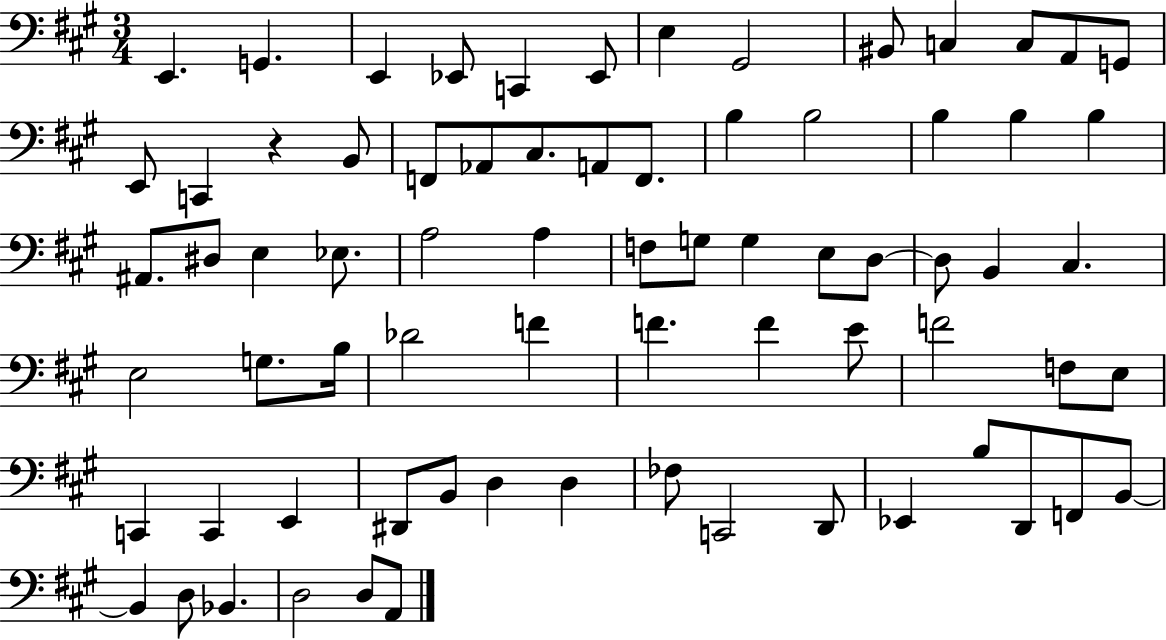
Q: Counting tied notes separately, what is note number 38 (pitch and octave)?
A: D3